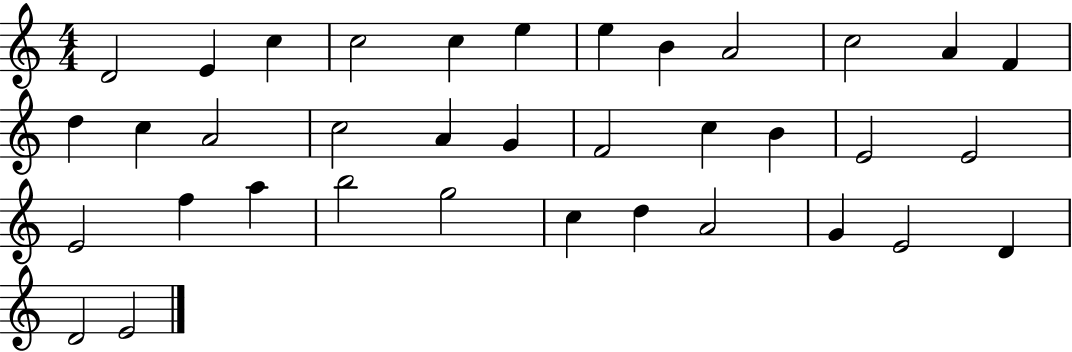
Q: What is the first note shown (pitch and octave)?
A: D4